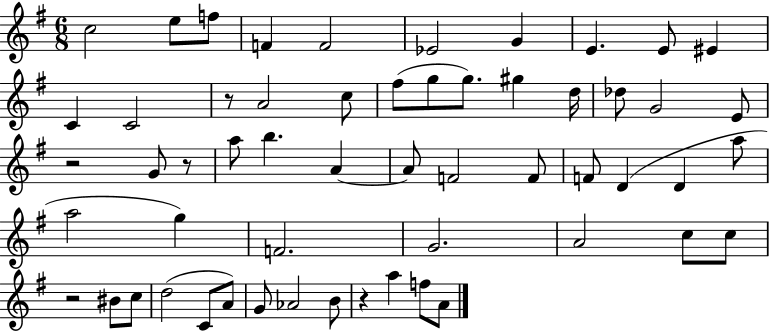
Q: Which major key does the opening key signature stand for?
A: G major